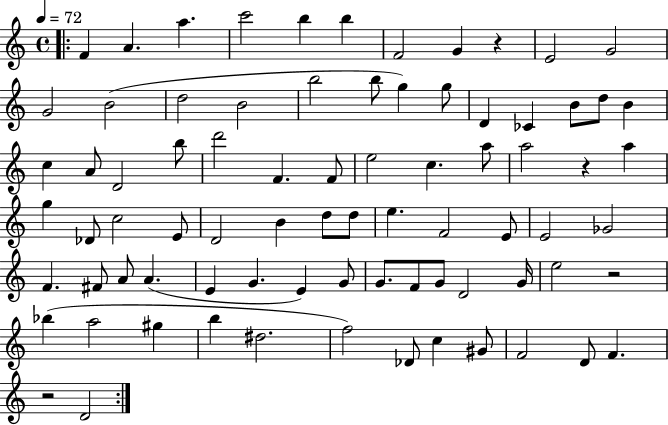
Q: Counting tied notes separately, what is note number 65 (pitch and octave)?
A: G#5